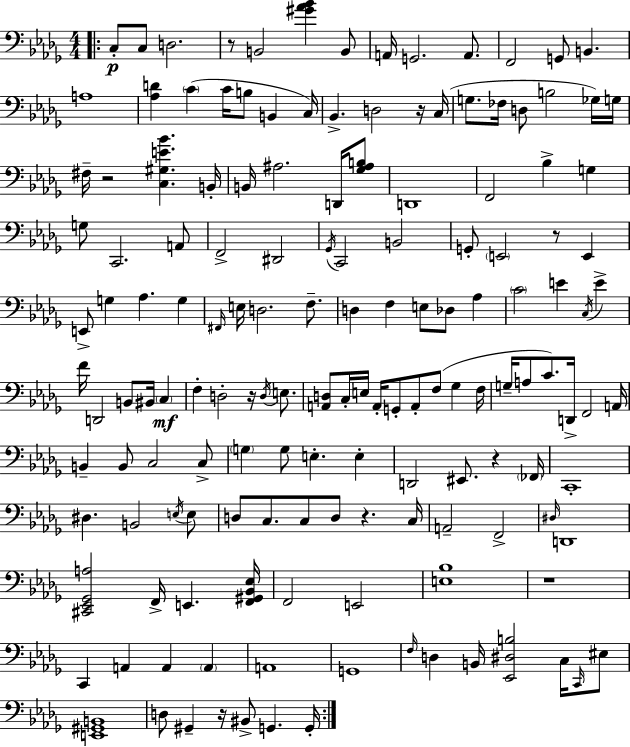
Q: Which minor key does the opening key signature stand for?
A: Bb minor